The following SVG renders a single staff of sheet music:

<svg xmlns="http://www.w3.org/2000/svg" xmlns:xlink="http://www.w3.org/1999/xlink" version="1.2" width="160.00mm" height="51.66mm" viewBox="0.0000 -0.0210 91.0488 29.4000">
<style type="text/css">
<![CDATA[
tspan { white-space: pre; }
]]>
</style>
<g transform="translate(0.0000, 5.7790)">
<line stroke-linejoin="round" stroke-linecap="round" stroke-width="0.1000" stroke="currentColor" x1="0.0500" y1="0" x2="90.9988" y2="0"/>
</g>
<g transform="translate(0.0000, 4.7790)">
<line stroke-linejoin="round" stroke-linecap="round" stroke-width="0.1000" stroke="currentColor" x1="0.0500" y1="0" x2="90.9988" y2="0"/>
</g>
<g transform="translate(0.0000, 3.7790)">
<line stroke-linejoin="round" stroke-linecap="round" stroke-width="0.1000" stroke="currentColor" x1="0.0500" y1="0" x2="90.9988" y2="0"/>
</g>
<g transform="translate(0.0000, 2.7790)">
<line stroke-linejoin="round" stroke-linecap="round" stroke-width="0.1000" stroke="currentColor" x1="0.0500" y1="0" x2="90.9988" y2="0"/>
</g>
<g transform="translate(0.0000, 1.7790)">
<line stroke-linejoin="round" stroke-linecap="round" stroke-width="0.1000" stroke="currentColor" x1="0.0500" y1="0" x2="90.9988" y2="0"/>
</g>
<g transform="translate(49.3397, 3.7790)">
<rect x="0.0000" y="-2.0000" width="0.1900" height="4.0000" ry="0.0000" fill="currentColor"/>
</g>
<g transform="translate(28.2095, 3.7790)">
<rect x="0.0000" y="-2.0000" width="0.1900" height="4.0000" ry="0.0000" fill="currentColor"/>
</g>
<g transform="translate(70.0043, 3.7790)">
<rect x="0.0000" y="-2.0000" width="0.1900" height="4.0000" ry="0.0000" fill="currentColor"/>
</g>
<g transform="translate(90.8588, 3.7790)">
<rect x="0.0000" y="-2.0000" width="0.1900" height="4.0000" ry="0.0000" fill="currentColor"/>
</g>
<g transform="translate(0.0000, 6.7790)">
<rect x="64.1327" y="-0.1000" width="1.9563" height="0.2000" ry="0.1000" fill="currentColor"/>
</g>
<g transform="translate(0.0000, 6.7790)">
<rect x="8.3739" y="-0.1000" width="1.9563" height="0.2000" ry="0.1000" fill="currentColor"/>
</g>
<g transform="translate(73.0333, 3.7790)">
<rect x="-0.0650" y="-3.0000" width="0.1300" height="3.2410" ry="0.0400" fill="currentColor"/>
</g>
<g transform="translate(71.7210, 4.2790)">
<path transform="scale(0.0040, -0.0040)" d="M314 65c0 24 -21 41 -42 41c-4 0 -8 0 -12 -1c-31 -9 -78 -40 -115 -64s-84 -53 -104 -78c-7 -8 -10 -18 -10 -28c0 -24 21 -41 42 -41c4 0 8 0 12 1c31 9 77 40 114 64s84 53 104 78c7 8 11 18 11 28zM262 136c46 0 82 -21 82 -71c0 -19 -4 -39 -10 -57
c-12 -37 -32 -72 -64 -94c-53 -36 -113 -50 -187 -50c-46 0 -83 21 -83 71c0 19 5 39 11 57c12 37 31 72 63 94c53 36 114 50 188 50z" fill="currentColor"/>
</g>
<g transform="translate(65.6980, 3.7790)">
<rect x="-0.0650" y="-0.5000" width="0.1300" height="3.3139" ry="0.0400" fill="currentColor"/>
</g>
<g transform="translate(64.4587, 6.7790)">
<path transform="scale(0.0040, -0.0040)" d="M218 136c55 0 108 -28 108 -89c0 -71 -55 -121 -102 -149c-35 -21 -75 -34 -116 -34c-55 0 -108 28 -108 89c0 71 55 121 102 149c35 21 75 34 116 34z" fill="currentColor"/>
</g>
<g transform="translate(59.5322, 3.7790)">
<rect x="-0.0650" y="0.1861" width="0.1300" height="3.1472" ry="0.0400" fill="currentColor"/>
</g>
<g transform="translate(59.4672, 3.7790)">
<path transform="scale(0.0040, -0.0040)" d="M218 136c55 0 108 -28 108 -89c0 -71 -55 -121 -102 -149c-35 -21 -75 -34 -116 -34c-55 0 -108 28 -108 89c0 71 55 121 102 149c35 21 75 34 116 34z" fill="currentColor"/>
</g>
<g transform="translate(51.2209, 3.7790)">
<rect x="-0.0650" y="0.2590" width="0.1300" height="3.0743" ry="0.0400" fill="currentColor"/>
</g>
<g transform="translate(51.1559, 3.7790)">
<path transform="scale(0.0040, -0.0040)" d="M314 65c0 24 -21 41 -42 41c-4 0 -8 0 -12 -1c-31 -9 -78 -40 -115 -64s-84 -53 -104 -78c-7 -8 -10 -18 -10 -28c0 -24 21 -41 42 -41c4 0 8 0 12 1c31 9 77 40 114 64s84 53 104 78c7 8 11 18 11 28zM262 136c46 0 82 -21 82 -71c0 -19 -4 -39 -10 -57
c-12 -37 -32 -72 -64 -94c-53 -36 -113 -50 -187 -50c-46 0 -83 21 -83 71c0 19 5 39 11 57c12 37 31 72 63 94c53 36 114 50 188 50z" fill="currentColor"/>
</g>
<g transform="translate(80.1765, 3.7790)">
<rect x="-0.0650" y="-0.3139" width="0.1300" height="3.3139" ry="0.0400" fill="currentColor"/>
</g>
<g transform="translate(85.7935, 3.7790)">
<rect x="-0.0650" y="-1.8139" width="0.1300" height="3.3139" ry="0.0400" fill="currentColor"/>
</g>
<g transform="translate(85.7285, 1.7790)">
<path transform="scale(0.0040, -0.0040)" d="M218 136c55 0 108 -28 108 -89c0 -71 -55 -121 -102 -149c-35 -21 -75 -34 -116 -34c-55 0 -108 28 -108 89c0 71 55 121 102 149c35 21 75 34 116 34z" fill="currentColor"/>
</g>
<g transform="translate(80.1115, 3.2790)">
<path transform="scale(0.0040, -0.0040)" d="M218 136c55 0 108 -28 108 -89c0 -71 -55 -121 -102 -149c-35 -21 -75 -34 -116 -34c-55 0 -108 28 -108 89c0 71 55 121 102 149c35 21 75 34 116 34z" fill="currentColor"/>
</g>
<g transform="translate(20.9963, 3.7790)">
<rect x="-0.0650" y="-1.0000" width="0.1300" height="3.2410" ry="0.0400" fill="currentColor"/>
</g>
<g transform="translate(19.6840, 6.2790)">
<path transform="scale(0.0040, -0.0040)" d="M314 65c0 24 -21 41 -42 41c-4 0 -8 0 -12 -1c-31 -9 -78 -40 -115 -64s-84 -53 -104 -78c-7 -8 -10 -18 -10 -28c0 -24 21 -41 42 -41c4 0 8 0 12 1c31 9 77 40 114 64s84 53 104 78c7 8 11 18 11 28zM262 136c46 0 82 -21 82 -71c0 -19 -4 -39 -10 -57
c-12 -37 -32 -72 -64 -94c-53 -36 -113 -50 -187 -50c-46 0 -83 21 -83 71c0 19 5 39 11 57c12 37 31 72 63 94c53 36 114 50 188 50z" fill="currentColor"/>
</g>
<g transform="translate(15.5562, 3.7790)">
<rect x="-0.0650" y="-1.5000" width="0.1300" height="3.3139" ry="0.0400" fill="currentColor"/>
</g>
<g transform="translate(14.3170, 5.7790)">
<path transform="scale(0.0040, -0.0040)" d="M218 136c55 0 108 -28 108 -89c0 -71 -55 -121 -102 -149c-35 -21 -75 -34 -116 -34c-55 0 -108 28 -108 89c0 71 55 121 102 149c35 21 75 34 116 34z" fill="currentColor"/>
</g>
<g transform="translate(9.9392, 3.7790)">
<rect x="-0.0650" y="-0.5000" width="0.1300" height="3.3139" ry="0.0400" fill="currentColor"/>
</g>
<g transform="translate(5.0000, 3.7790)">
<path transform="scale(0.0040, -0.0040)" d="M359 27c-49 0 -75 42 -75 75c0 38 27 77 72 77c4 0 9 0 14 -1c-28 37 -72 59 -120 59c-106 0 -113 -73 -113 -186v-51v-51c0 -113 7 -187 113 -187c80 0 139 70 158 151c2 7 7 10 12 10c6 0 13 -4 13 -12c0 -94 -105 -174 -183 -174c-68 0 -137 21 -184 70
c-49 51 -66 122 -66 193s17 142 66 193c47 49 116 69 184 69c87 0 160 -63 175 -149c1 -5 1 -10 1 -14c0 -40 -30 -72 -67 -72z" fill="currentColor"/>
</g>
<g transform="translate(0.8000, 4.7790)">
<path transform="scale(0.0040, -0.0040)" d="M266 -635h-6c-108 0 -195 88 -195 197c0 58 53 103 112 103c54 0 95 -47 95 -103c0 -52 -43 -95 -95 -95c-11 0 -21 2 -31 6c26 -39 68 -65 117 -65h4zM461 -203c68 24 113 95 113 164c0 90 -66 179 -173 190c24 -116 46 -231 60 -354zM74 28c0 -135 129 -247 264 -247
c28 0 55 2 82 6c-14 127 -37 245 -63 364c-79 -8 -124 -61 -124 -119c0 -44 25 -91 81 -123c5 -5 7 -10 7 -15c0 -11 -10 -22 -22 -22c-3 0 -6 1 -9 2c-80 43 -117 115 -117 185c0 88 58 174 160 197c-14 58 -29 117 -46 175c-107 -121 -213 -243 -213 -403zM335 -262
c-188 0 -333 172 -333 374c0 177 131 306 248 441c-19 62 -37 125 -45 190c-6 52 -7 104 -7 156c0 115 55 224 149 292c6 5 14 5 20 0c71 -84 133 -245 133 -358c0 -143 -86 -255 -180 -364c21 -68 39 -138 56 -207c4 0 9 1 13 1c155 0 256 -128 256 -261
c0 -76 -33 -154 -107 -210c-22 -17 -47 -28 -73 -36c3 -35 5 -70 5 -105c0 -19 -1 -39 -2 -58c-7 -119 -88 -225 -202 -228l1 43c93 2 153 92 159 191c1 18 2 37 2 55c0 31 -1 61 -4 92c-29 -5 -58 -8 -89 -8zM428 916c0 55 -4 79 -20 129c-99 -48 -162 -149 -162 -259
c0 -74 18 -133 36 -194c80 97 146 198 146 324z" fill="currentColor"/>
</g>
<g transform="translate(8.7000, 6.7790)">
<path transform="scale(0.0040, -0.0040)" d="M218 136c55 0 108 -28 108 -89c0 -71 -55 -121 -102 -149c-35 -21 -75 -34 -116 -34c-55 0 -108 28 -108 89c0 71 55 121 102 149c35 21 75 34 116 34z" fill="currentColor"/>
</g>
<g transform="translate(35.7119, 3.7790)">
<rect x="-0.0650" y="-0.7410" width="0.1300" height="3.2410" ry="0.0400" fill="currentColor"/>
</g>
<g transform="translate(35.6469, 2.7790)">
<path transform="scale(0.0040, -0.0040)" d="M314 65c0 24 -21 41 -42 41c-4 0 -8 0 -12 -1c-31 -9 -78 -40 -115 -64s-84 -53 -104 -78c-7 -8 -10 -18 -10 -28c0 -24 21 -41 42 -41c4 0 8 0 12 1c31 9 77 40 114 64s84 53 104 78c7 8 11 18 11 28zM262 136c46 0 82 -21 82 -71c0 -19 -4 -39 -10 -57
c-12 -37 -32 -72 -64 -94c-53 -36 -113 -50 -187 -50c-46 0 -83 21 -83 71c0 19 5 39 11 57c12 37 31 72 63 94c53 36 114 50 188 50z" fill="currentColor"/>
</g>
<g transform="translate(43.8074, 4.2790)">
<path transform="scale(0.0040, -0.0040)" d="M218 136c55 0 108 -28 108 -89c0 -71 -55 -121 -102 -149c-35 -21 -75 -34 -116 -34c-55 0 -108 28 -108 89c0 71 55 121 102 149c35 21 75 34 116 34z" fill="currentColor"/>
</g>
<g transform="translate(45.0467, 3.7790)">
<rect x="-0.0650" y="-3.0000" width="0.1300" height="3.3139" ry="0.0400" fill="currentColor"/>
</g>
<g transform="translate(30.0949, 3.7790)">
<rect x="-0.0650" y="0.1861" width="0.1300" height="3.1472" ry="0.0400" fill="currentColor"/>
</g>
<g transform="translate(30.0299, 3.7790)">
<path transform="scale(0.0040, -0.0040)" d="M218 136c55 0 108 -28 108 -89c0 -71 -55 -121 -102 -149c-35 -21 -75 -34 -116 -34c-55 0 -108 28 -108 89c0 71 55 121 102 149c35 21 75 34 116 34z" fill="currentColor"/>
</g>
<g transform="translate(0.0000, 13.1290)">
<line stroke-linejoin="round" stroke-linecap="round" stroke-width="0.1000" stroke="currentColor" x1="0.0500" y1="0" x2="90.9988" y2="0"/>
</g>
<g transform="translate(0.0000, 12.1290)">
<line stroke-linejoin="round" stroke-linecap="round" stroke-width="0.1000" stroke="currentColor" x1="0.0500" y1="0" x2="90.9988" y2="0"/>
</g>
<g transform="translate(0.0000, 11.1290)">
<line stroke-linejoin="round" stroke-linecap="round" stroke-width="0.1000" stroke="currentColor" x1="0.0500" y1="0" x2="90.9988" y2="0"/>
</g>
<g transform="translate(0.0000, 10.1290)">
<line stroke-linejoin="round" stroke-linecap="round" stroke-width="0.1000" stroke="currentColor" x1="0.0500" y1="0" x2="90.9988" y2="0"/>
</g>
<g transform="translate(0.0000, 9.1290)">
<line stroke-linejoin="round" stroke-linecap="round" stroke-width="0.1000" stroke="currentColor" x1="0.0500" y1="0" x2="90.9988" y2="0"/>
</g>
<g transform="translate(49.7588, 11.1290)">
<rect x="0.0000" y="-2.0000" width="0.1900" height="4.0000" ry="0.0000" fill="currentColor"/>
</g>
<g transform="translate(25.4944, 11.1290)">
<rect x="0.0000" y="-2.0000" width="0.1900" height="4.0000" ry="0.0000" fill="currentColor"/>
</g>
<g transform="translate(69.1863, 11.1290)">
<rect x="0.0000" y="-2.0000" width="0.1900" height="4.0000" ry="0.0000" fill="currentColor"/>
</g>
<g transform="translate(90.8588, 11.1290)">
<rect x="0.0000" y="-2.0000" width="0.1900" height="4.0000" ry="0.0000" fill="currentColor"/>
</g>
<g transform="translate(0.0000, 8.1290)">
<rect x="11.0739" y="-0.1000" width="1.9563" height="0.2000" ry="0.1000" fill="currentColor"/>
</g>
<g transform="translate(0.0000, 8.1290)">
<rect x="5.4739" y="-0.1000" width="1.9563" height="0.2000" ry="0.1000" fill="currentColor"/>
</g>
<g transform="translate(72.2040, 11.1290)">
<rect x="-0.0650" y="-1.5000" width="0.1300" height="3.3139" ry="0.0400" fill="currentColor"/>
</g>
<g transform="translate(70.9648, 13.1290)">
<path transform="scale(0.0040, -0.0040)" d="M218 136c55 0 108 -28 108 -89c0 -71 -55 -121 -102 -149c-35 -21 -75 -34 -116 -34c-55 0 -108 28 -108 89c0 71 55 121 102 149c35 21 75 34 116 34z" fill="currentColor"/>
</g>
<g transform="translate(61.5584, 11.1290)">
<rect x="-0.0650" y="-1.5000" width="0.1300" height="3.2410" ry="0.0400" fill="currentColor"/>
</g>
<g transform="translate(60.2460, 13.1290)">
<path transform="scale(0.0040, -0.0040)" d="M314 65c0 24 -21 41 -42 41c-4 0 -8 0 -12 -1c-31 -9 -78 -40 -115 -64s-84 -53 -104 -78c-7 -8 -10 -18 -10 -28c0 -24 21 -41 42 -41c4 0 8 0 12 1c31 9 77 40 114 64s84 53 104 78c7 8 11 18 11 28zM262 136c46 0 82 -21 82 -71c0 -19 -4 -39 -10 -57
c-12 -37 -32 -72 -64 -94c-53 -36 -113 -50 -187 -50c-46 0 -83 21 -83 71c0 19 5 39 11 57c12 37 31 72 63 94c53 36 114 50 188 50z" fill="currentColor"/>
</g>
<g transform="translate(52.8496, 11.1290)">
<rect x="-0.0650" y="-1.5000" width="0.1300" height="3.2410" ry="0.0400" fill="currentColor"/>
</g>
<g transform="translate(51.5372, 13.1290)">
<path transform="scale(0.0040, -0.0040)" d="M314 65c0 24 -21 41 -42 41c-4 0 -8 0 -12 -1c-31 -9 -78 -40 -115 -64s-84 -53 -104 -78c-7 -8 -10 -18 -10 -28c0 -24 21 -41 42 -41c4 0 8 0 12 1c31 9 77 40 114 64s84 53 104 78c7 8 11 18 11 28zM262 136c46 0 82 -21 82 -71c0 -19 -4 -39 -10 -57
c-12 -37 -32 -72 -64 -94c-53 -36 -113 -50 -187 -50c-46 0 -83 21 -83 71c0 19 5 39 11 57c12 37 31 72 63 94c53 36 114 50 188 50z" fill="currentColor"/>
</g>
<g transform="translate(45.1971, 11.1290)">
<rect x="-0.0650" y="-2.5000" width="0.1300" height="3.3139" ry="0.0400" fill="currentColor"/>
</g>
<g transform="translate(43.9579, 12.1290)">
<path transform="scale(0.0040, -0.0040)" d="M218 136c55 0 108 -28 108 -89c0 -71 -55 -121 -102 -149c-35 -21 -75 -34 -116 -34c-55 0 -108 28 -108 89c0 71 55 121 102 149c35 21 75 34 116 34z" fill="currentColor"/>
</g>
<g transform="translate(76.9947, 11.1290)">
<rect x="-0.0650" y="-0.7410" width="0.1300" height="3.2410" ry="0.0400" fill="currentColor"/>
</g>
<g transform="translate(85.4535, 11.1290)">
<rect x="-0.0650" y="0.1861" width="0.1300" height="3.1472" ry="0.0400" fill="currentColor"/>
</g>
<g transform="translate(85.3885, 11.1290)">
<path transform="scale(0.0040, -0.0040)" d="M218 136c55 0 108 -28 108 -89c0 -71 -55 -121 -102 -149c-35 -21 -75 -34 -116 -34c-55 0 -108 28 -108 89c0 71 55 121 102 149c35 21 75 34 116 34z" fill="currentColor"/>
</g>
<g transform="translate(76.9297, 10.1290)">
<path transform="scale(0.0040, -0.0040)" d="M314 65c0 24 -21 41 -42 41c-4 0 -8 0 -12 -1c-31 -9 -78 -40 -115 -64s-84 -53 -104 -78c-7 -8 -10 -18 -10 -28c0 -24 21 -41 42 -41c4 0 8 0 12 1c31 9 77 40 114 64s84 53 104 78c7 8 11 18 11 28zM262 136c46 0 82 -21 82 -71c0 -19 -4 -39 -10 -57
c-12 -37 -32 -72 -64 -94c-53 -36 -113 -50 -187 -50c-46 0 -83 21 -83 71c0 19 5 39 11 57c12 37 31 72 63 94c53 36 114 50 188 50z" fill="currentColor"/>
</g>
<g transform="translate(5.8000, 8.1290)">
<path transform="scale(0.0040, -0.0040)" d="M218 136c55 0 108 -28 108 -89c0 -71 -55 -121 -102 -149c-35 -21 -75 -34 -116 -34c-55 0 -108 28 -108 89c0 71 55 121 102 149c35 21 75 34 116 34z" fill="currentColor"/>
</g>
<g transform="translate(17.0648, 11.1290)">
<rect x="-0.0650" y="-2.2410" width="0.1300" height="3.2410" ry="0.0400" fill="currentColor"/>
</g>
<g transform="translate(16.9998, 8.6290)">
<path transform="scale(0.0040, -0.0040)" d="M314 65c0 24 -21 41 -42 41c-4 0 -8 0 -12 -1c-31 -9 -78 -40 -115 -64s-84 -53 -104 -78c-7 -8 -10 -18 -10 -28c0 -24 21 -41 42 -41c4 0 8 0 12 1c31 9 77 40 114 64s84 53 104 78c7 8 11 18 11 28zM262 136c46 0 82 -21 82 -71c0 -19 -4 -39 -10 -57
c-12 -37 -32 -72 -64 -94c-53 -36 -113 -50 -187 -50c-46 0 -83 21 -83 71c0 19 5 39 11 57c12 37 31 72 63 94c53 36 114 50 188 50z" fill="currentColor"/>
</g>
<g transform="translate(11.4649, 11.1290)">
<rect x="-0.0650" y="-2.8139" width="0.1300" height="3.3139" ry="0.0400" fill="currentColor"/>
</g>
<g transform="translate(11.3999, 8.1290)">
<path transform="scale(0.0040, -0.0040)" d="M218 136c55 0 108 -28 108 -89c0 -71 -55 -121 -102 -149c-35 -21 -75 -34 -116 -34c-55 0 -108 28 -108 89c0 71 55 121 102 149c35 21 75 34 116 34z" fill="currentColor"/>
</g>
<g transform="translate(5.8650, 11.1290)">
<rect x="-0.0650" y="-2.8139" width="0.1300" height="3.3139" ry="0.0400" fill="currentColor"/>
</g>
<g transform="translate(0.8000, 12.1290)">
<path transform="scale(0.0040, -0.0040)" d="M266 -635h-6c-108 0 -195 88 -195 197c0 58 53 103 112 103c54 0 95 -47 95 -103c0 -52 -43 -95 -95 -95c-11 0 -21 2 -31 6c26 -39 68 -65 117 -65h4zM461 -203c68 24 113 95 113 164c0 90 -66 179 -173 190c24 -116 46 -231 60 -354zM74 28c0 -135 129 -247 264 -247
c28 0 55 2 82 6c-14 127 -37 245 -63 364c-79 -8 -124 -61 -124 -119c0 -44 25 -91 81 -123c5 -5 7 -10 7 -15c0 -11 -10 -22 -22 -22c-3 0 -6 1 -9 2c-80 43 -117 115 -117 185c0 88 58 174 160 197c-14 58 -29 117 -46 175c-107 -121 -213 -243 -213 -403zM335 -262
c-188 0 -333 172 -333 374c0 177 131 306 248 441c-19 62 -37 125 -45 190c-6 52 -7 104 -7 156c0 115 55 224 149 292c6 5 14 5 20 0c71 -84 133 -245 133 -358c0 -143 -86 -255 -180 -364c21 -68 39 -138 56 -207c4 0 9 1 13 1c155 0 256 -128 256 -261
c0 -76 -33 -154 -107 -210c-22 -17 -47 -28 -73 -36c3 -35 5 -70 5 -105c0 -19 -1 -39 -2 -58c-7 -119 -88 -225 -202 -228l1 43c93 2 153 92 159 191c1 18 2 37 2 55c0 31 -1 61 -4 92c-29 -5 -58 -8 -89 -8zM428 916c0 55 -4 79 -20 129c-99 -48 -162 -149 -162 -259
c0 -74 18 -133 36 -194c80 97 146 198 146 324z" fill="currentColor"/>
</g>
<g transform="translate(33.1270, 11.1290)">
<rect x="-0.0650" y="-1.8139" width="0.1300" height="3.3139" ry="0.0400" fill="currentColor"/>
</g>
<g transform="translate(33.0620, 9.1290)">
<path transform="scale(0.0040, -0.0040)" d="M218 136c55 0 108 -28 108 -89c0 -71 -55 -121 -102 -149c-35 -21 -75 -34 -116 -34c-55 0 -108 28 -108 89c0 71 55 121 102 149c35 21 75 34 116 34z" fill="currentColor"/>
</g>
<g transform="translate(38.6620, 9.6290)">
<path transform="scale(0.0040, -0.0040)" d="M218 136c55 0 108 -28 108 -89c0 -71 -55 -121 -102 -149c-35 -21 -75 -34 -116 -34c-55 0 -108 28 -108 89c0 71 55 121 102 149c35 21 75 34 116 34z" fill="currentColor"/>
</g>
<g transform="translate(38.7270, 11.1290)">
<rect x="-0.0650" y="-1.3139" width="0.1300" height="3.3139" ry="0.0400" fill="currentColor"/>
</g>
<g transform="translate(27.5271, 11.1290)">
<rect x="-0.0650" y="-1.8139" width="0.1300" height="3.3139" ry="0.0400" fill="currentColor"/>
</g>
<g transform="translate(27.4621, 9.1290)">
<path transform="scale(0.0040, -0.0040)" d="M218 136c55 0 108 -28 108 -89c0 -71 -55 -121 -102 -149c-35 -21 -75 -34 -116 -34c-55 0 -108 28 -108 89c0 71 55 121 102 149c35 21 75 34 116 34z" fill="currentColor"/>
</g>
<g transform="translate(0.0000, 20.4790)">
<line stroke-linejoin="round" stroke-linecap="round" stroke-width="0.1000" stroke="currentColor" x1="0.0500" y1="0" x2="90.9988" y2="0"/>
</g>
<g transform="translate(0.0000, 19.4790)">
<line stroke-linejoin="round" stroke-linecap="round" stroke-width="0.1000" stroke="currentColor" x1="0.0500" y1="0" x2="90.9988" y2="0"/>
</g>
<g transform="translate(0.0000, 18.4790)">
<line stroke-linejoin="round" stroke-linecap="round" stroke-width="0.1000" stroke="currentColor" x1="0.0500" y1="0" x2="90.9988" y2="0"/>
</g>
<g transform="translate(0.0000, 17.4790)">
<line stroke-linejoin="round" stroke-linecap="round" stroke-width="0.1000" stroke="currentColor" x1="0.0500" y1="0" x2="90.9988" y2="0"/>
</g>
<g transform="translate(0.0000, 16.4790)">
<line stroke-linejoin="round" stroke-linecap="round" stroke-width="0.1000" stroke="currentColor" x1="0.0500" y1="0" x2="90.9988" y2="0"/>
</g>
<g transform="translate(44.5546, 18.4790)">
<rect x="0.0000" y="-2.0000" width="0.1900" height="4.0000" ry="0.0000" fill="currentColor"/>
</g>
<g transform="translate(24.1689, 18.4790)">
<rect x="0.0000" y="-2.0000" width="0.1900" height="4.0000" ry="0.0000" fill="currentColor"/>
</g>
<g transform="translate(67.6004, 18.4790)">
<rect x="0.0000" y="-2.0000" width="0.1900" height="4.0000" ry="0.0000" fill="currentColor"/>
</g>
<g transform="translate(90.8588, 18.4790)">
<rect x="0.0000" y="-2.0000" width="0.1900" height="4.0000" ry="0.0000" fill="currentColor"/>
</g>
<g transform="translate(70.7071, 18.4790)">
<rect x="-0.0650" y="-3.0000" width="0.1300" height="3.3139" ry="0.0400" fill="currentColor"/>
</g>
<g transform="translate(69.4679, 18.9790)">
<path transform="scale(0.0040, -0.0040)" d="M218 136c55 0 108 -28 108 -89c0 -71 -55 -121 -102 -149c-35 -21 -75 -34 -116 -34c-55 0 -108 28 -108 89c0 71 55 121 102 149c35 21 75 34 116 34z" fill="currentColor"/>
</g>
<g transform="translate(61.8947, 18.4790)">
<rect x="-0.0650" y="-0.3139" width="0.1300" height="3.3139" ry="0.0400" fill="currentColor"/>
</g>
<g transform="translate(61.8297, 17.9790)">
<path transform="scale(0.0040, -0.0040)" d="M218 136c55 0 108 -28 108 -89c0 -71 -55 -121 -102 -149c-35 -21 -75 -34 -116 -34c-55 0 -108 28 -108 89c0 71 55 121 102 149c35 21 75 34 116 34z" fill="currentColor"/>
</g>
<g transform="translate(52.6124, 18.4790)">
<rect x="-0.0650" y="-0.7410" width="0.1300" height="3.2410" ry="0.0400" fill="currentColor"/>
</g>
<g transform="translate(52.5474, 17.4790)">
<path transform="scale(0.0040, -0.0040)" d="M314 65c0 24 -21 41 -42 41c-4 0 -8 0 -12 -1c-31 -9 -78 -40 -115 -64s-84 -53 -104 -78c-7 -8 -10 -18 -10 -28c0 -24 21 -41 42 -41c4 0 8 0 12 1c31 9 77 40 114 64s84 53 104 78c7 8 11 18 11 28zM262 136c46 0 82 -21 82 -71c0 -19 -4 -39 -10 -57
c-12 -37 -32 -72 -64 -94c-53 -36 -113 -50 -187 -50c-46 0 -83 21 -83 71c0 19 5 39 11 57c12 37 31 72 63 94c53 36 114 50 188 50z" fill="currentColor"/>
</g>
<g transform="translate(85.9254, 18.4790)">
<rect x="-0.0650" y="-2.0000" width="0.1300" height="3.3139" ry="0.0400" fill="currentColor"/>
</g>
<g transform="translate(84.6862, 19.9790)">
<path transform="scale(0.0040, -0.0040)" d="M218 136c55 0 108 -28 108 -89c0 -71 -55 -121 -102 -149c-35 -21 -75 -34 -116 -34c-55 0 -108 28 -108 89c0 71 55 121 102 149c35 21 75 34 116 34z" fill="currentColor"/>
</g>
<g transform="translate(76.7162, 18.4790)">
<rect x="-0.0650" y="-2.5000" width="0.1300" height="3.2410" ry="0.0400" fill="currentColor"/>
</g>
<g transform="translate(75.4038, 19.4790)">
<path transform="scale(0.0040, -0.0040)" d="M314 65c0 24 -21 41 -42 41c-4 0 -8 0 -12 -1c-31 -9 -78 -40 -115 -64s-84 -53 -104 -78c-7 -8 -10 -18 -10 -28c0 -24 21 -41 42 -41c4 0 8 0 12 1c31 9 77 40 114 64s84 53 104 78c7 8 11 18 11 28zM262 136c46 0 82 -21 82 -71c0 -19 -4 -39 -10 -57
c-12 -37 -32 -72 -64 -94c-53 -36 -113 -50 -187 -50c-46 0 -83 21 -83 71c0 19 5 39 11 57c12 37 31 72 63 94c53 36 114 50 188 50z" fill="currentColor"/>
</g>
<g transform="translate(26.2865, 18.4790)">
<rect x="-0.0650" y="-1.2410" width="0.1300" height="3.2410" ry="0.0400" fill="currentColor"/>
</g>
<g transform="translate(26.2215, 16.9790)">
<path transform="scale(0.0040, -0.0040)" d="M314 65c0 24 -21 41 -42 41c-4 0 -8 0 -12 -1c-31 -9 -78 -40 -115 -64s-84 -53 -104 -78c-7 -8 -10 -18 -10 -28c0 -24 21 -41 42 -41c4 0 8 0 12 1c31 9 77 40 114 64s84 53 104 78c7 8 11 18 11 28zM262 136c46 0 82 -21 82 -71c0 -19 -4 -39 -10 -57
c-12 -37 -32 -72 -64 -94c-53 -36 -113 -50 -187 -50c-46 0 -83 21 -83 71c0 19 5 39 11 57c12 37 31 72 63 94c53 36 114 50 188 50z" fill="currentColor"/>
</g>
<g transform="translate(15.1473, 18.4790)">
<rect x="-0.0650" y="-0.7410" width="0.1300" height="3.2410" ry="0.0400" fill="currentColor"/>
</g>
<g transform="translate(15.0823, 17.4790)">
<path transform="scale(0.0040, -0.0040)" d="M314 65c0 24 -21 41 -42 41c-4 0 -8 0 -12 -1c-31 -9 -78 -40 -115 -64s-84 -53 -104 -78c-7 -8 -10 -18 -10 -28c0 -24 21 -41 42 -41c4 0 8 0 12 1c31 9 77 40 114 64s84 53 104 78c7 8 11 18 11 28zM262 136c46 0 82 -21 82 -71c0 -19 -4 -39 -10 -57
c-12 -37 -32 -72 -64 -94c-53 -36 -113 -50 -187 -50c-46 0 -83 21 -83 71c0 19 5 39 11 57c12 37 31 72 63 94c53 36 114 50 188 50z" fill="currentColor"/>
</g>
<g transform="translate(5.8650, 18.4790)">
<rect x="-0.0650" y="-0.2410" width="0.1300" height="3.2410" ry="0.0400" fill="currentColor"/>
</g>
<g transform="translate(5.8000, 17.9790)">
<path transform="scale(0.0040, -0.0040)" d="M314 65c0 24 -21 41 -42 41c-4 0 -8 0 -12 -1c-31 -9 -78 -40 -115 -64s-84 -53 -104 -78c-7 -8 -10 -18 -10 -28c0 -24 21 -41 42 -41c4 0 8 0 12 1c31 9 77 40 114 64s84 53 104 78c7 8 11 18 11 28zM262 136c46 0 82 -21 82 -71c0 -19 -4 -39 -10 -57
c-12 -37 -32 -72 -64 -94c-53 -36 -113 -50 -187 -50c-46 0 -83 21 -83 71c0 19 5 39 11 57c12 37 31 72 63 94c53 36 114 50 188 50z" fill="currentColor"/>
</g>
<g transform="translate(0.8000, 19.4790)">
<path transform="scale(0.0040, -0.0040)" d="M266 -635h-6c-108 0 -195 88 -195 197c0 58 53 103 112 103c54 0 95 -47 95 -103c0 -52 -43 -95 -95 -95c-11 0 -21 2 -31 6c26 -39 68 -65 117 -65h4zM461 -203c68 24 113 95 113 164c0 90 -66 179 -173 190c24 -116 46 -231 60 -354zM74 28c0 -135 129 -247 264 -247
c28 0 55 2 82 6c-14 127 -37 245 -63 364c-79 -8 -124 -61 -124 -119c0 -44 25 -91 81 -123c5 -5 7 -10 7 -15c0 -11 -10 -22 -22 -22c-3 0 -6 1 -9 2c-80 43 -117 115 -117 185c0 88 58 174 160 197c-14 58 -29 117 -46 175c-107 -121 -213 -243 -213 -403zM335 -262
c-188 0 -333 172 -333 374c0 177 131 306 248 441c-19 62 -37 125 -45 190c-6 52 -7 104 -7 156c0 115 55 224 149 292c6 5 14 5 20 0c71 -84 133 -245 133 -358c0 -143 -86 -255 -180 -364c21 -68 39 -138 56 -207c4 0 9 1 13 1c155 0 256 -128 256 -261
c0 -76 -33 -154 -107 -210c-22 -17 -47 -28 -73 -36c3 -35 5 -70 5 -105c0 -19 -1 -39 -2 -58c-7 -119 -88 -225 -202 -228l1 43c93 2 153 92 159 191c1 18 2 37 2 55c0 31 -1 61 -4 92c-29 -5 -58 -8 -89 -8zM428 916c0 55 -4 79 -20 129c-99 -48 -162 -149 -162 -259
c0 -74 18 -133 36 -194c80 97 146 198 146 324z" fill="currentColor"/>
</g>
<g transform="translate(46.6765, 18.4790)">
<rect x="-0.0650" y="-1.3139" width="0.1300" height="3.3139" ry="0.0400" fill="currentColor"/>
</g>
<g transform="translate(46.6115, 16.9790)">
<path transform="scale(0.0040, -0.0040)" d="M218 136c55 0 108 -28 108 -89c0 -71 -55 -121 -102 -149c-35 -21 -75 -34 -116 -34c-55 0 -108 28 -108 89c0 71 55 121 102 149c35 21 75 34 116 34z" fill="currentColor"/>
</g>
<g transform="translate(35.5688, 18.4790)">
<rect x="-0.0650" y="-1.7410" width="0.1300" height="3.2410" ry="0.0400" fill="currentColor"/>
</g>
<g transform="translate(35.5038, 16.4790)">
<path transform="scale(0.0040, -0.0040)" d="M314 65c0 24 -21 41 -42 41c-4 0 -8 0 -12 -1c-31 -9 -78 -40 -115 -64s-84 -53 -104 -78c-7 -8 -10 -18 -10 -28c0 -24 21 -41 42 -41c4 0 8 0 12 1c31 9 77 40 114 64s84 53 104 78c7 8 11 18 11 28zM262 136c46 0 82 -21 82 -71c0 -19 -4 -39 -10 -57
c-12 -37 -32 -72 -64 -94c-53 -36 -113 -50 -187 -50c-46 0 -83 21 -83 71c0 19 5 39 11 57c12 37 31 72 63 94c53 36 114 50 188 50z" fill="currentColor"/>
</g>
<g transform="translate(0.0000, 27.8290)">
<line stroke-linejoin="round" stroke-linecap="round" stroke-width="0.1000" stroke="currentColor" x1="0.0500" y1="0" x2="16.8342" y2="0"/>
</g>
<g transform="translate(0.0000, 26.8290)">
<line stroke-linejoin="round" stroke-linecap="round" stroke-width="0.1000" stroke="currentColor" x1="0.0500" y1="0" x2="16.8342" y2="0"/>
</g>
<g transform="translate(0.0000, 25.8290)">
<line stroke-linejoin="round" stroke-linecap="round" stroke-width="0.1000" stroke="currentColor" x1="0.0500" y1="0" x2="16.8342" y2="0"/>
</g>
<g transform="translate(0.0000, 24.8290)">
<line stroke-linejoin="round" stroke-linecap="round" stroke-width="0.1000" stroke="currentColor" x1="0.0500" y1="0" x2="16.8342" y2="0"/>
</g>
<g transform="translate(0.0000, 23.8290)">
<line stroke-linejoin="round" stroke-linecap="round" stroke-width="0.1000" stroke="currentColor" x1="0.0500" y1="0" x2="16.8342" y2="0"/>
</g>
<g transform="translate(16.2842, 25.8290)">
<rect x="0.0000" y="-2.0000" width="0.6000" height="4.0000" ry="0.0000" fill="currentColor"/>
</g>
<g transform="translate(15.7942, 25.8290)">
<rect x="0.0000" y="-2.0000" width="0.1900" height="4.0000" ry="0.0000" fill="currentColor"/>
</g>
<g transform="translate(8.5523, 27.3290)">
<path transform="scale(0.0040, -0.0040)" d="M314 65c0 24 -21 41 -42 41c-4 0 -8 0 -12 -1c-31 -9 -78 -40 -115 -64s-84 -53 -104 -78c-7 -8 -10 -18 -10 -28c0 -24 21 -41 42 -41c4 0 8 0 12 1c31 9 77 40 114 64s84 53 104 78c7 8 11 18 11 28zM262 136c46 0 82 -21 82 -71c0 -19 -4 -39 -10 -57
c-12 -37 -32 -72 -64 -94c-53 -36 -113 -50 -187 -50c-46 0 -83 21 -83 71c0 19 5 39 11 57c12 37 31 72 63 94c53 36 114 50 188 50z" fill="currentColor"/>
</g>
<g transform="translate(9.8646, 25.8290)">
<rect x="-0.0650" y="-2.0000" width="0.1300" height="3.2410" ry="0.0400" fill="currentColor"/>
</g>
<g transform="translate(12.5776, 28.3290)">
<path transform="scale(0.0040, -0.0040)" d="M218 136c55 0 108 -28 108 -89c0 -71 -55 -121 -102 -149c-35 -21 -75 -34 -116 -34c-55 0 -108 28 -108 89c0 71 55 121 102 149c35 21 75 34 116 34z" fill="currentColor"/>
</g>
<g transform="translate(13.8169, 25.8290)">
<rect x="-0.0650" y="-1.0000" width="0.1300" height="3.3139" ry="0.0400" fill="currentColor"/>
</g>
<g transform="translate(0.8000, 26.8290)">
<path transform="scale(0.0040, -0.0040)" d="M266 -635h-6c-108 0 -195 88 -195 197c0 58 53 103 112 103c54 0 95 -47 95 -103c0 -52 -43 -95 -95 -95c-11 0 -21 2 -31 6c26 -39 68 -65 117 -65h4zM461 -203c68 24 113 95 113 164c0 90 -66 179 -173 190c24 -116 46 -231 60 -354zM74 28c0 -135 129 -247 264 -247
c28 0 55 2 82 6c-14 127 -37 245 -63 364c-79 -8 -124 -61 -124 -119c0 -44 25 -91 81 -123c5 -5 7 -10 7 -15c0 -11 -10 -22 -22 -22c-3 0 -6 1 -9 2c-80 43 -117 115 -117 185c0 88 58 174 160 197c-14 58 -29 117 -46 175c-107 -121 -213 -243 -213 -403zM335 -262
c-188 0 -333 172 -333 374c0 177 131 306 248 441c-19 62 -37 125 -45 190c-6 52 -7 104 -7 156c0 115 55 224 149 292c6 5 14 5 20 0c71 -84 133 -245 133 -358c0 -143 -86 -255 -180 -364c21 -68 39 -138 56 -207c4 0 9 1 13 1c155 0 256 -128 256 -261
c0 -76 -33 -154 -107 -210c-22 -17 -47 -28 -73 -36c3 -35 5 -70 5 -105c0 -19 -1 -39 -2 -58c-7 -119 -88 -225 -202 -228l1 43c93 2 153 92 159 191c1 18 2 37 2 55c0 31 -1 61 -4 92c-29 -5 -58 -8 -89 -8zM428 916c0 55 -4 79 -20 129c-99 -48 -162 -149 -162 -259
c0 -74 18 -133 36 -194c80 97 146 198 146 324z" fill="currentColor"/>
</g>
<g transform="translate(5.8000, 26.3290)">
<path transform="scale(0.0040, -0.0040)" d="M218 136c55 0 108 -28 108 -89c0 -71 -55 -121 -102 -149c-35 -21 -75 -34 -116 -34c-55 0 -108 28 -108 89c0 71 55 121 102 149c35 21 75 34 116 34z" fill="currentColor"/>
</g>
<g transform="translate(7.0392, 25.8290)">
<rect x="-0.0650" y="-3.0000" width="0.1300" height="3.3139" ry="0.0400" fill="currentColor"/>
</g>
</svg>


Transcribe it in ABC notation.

X:1
T:
M:C
L:1/8
K:C
C2 E2 D4 | B2 d4 A2 | B4 B2 C2 | A4 c2 f2 |
a2 a2 g4 | f2 f2 e2 G2 | E4 E4 | E2 d4 B2 |
c4 d4 | e4 f4 | e2 d4 c2 | A2 G4 F2 |
A2 F4 D2 |]